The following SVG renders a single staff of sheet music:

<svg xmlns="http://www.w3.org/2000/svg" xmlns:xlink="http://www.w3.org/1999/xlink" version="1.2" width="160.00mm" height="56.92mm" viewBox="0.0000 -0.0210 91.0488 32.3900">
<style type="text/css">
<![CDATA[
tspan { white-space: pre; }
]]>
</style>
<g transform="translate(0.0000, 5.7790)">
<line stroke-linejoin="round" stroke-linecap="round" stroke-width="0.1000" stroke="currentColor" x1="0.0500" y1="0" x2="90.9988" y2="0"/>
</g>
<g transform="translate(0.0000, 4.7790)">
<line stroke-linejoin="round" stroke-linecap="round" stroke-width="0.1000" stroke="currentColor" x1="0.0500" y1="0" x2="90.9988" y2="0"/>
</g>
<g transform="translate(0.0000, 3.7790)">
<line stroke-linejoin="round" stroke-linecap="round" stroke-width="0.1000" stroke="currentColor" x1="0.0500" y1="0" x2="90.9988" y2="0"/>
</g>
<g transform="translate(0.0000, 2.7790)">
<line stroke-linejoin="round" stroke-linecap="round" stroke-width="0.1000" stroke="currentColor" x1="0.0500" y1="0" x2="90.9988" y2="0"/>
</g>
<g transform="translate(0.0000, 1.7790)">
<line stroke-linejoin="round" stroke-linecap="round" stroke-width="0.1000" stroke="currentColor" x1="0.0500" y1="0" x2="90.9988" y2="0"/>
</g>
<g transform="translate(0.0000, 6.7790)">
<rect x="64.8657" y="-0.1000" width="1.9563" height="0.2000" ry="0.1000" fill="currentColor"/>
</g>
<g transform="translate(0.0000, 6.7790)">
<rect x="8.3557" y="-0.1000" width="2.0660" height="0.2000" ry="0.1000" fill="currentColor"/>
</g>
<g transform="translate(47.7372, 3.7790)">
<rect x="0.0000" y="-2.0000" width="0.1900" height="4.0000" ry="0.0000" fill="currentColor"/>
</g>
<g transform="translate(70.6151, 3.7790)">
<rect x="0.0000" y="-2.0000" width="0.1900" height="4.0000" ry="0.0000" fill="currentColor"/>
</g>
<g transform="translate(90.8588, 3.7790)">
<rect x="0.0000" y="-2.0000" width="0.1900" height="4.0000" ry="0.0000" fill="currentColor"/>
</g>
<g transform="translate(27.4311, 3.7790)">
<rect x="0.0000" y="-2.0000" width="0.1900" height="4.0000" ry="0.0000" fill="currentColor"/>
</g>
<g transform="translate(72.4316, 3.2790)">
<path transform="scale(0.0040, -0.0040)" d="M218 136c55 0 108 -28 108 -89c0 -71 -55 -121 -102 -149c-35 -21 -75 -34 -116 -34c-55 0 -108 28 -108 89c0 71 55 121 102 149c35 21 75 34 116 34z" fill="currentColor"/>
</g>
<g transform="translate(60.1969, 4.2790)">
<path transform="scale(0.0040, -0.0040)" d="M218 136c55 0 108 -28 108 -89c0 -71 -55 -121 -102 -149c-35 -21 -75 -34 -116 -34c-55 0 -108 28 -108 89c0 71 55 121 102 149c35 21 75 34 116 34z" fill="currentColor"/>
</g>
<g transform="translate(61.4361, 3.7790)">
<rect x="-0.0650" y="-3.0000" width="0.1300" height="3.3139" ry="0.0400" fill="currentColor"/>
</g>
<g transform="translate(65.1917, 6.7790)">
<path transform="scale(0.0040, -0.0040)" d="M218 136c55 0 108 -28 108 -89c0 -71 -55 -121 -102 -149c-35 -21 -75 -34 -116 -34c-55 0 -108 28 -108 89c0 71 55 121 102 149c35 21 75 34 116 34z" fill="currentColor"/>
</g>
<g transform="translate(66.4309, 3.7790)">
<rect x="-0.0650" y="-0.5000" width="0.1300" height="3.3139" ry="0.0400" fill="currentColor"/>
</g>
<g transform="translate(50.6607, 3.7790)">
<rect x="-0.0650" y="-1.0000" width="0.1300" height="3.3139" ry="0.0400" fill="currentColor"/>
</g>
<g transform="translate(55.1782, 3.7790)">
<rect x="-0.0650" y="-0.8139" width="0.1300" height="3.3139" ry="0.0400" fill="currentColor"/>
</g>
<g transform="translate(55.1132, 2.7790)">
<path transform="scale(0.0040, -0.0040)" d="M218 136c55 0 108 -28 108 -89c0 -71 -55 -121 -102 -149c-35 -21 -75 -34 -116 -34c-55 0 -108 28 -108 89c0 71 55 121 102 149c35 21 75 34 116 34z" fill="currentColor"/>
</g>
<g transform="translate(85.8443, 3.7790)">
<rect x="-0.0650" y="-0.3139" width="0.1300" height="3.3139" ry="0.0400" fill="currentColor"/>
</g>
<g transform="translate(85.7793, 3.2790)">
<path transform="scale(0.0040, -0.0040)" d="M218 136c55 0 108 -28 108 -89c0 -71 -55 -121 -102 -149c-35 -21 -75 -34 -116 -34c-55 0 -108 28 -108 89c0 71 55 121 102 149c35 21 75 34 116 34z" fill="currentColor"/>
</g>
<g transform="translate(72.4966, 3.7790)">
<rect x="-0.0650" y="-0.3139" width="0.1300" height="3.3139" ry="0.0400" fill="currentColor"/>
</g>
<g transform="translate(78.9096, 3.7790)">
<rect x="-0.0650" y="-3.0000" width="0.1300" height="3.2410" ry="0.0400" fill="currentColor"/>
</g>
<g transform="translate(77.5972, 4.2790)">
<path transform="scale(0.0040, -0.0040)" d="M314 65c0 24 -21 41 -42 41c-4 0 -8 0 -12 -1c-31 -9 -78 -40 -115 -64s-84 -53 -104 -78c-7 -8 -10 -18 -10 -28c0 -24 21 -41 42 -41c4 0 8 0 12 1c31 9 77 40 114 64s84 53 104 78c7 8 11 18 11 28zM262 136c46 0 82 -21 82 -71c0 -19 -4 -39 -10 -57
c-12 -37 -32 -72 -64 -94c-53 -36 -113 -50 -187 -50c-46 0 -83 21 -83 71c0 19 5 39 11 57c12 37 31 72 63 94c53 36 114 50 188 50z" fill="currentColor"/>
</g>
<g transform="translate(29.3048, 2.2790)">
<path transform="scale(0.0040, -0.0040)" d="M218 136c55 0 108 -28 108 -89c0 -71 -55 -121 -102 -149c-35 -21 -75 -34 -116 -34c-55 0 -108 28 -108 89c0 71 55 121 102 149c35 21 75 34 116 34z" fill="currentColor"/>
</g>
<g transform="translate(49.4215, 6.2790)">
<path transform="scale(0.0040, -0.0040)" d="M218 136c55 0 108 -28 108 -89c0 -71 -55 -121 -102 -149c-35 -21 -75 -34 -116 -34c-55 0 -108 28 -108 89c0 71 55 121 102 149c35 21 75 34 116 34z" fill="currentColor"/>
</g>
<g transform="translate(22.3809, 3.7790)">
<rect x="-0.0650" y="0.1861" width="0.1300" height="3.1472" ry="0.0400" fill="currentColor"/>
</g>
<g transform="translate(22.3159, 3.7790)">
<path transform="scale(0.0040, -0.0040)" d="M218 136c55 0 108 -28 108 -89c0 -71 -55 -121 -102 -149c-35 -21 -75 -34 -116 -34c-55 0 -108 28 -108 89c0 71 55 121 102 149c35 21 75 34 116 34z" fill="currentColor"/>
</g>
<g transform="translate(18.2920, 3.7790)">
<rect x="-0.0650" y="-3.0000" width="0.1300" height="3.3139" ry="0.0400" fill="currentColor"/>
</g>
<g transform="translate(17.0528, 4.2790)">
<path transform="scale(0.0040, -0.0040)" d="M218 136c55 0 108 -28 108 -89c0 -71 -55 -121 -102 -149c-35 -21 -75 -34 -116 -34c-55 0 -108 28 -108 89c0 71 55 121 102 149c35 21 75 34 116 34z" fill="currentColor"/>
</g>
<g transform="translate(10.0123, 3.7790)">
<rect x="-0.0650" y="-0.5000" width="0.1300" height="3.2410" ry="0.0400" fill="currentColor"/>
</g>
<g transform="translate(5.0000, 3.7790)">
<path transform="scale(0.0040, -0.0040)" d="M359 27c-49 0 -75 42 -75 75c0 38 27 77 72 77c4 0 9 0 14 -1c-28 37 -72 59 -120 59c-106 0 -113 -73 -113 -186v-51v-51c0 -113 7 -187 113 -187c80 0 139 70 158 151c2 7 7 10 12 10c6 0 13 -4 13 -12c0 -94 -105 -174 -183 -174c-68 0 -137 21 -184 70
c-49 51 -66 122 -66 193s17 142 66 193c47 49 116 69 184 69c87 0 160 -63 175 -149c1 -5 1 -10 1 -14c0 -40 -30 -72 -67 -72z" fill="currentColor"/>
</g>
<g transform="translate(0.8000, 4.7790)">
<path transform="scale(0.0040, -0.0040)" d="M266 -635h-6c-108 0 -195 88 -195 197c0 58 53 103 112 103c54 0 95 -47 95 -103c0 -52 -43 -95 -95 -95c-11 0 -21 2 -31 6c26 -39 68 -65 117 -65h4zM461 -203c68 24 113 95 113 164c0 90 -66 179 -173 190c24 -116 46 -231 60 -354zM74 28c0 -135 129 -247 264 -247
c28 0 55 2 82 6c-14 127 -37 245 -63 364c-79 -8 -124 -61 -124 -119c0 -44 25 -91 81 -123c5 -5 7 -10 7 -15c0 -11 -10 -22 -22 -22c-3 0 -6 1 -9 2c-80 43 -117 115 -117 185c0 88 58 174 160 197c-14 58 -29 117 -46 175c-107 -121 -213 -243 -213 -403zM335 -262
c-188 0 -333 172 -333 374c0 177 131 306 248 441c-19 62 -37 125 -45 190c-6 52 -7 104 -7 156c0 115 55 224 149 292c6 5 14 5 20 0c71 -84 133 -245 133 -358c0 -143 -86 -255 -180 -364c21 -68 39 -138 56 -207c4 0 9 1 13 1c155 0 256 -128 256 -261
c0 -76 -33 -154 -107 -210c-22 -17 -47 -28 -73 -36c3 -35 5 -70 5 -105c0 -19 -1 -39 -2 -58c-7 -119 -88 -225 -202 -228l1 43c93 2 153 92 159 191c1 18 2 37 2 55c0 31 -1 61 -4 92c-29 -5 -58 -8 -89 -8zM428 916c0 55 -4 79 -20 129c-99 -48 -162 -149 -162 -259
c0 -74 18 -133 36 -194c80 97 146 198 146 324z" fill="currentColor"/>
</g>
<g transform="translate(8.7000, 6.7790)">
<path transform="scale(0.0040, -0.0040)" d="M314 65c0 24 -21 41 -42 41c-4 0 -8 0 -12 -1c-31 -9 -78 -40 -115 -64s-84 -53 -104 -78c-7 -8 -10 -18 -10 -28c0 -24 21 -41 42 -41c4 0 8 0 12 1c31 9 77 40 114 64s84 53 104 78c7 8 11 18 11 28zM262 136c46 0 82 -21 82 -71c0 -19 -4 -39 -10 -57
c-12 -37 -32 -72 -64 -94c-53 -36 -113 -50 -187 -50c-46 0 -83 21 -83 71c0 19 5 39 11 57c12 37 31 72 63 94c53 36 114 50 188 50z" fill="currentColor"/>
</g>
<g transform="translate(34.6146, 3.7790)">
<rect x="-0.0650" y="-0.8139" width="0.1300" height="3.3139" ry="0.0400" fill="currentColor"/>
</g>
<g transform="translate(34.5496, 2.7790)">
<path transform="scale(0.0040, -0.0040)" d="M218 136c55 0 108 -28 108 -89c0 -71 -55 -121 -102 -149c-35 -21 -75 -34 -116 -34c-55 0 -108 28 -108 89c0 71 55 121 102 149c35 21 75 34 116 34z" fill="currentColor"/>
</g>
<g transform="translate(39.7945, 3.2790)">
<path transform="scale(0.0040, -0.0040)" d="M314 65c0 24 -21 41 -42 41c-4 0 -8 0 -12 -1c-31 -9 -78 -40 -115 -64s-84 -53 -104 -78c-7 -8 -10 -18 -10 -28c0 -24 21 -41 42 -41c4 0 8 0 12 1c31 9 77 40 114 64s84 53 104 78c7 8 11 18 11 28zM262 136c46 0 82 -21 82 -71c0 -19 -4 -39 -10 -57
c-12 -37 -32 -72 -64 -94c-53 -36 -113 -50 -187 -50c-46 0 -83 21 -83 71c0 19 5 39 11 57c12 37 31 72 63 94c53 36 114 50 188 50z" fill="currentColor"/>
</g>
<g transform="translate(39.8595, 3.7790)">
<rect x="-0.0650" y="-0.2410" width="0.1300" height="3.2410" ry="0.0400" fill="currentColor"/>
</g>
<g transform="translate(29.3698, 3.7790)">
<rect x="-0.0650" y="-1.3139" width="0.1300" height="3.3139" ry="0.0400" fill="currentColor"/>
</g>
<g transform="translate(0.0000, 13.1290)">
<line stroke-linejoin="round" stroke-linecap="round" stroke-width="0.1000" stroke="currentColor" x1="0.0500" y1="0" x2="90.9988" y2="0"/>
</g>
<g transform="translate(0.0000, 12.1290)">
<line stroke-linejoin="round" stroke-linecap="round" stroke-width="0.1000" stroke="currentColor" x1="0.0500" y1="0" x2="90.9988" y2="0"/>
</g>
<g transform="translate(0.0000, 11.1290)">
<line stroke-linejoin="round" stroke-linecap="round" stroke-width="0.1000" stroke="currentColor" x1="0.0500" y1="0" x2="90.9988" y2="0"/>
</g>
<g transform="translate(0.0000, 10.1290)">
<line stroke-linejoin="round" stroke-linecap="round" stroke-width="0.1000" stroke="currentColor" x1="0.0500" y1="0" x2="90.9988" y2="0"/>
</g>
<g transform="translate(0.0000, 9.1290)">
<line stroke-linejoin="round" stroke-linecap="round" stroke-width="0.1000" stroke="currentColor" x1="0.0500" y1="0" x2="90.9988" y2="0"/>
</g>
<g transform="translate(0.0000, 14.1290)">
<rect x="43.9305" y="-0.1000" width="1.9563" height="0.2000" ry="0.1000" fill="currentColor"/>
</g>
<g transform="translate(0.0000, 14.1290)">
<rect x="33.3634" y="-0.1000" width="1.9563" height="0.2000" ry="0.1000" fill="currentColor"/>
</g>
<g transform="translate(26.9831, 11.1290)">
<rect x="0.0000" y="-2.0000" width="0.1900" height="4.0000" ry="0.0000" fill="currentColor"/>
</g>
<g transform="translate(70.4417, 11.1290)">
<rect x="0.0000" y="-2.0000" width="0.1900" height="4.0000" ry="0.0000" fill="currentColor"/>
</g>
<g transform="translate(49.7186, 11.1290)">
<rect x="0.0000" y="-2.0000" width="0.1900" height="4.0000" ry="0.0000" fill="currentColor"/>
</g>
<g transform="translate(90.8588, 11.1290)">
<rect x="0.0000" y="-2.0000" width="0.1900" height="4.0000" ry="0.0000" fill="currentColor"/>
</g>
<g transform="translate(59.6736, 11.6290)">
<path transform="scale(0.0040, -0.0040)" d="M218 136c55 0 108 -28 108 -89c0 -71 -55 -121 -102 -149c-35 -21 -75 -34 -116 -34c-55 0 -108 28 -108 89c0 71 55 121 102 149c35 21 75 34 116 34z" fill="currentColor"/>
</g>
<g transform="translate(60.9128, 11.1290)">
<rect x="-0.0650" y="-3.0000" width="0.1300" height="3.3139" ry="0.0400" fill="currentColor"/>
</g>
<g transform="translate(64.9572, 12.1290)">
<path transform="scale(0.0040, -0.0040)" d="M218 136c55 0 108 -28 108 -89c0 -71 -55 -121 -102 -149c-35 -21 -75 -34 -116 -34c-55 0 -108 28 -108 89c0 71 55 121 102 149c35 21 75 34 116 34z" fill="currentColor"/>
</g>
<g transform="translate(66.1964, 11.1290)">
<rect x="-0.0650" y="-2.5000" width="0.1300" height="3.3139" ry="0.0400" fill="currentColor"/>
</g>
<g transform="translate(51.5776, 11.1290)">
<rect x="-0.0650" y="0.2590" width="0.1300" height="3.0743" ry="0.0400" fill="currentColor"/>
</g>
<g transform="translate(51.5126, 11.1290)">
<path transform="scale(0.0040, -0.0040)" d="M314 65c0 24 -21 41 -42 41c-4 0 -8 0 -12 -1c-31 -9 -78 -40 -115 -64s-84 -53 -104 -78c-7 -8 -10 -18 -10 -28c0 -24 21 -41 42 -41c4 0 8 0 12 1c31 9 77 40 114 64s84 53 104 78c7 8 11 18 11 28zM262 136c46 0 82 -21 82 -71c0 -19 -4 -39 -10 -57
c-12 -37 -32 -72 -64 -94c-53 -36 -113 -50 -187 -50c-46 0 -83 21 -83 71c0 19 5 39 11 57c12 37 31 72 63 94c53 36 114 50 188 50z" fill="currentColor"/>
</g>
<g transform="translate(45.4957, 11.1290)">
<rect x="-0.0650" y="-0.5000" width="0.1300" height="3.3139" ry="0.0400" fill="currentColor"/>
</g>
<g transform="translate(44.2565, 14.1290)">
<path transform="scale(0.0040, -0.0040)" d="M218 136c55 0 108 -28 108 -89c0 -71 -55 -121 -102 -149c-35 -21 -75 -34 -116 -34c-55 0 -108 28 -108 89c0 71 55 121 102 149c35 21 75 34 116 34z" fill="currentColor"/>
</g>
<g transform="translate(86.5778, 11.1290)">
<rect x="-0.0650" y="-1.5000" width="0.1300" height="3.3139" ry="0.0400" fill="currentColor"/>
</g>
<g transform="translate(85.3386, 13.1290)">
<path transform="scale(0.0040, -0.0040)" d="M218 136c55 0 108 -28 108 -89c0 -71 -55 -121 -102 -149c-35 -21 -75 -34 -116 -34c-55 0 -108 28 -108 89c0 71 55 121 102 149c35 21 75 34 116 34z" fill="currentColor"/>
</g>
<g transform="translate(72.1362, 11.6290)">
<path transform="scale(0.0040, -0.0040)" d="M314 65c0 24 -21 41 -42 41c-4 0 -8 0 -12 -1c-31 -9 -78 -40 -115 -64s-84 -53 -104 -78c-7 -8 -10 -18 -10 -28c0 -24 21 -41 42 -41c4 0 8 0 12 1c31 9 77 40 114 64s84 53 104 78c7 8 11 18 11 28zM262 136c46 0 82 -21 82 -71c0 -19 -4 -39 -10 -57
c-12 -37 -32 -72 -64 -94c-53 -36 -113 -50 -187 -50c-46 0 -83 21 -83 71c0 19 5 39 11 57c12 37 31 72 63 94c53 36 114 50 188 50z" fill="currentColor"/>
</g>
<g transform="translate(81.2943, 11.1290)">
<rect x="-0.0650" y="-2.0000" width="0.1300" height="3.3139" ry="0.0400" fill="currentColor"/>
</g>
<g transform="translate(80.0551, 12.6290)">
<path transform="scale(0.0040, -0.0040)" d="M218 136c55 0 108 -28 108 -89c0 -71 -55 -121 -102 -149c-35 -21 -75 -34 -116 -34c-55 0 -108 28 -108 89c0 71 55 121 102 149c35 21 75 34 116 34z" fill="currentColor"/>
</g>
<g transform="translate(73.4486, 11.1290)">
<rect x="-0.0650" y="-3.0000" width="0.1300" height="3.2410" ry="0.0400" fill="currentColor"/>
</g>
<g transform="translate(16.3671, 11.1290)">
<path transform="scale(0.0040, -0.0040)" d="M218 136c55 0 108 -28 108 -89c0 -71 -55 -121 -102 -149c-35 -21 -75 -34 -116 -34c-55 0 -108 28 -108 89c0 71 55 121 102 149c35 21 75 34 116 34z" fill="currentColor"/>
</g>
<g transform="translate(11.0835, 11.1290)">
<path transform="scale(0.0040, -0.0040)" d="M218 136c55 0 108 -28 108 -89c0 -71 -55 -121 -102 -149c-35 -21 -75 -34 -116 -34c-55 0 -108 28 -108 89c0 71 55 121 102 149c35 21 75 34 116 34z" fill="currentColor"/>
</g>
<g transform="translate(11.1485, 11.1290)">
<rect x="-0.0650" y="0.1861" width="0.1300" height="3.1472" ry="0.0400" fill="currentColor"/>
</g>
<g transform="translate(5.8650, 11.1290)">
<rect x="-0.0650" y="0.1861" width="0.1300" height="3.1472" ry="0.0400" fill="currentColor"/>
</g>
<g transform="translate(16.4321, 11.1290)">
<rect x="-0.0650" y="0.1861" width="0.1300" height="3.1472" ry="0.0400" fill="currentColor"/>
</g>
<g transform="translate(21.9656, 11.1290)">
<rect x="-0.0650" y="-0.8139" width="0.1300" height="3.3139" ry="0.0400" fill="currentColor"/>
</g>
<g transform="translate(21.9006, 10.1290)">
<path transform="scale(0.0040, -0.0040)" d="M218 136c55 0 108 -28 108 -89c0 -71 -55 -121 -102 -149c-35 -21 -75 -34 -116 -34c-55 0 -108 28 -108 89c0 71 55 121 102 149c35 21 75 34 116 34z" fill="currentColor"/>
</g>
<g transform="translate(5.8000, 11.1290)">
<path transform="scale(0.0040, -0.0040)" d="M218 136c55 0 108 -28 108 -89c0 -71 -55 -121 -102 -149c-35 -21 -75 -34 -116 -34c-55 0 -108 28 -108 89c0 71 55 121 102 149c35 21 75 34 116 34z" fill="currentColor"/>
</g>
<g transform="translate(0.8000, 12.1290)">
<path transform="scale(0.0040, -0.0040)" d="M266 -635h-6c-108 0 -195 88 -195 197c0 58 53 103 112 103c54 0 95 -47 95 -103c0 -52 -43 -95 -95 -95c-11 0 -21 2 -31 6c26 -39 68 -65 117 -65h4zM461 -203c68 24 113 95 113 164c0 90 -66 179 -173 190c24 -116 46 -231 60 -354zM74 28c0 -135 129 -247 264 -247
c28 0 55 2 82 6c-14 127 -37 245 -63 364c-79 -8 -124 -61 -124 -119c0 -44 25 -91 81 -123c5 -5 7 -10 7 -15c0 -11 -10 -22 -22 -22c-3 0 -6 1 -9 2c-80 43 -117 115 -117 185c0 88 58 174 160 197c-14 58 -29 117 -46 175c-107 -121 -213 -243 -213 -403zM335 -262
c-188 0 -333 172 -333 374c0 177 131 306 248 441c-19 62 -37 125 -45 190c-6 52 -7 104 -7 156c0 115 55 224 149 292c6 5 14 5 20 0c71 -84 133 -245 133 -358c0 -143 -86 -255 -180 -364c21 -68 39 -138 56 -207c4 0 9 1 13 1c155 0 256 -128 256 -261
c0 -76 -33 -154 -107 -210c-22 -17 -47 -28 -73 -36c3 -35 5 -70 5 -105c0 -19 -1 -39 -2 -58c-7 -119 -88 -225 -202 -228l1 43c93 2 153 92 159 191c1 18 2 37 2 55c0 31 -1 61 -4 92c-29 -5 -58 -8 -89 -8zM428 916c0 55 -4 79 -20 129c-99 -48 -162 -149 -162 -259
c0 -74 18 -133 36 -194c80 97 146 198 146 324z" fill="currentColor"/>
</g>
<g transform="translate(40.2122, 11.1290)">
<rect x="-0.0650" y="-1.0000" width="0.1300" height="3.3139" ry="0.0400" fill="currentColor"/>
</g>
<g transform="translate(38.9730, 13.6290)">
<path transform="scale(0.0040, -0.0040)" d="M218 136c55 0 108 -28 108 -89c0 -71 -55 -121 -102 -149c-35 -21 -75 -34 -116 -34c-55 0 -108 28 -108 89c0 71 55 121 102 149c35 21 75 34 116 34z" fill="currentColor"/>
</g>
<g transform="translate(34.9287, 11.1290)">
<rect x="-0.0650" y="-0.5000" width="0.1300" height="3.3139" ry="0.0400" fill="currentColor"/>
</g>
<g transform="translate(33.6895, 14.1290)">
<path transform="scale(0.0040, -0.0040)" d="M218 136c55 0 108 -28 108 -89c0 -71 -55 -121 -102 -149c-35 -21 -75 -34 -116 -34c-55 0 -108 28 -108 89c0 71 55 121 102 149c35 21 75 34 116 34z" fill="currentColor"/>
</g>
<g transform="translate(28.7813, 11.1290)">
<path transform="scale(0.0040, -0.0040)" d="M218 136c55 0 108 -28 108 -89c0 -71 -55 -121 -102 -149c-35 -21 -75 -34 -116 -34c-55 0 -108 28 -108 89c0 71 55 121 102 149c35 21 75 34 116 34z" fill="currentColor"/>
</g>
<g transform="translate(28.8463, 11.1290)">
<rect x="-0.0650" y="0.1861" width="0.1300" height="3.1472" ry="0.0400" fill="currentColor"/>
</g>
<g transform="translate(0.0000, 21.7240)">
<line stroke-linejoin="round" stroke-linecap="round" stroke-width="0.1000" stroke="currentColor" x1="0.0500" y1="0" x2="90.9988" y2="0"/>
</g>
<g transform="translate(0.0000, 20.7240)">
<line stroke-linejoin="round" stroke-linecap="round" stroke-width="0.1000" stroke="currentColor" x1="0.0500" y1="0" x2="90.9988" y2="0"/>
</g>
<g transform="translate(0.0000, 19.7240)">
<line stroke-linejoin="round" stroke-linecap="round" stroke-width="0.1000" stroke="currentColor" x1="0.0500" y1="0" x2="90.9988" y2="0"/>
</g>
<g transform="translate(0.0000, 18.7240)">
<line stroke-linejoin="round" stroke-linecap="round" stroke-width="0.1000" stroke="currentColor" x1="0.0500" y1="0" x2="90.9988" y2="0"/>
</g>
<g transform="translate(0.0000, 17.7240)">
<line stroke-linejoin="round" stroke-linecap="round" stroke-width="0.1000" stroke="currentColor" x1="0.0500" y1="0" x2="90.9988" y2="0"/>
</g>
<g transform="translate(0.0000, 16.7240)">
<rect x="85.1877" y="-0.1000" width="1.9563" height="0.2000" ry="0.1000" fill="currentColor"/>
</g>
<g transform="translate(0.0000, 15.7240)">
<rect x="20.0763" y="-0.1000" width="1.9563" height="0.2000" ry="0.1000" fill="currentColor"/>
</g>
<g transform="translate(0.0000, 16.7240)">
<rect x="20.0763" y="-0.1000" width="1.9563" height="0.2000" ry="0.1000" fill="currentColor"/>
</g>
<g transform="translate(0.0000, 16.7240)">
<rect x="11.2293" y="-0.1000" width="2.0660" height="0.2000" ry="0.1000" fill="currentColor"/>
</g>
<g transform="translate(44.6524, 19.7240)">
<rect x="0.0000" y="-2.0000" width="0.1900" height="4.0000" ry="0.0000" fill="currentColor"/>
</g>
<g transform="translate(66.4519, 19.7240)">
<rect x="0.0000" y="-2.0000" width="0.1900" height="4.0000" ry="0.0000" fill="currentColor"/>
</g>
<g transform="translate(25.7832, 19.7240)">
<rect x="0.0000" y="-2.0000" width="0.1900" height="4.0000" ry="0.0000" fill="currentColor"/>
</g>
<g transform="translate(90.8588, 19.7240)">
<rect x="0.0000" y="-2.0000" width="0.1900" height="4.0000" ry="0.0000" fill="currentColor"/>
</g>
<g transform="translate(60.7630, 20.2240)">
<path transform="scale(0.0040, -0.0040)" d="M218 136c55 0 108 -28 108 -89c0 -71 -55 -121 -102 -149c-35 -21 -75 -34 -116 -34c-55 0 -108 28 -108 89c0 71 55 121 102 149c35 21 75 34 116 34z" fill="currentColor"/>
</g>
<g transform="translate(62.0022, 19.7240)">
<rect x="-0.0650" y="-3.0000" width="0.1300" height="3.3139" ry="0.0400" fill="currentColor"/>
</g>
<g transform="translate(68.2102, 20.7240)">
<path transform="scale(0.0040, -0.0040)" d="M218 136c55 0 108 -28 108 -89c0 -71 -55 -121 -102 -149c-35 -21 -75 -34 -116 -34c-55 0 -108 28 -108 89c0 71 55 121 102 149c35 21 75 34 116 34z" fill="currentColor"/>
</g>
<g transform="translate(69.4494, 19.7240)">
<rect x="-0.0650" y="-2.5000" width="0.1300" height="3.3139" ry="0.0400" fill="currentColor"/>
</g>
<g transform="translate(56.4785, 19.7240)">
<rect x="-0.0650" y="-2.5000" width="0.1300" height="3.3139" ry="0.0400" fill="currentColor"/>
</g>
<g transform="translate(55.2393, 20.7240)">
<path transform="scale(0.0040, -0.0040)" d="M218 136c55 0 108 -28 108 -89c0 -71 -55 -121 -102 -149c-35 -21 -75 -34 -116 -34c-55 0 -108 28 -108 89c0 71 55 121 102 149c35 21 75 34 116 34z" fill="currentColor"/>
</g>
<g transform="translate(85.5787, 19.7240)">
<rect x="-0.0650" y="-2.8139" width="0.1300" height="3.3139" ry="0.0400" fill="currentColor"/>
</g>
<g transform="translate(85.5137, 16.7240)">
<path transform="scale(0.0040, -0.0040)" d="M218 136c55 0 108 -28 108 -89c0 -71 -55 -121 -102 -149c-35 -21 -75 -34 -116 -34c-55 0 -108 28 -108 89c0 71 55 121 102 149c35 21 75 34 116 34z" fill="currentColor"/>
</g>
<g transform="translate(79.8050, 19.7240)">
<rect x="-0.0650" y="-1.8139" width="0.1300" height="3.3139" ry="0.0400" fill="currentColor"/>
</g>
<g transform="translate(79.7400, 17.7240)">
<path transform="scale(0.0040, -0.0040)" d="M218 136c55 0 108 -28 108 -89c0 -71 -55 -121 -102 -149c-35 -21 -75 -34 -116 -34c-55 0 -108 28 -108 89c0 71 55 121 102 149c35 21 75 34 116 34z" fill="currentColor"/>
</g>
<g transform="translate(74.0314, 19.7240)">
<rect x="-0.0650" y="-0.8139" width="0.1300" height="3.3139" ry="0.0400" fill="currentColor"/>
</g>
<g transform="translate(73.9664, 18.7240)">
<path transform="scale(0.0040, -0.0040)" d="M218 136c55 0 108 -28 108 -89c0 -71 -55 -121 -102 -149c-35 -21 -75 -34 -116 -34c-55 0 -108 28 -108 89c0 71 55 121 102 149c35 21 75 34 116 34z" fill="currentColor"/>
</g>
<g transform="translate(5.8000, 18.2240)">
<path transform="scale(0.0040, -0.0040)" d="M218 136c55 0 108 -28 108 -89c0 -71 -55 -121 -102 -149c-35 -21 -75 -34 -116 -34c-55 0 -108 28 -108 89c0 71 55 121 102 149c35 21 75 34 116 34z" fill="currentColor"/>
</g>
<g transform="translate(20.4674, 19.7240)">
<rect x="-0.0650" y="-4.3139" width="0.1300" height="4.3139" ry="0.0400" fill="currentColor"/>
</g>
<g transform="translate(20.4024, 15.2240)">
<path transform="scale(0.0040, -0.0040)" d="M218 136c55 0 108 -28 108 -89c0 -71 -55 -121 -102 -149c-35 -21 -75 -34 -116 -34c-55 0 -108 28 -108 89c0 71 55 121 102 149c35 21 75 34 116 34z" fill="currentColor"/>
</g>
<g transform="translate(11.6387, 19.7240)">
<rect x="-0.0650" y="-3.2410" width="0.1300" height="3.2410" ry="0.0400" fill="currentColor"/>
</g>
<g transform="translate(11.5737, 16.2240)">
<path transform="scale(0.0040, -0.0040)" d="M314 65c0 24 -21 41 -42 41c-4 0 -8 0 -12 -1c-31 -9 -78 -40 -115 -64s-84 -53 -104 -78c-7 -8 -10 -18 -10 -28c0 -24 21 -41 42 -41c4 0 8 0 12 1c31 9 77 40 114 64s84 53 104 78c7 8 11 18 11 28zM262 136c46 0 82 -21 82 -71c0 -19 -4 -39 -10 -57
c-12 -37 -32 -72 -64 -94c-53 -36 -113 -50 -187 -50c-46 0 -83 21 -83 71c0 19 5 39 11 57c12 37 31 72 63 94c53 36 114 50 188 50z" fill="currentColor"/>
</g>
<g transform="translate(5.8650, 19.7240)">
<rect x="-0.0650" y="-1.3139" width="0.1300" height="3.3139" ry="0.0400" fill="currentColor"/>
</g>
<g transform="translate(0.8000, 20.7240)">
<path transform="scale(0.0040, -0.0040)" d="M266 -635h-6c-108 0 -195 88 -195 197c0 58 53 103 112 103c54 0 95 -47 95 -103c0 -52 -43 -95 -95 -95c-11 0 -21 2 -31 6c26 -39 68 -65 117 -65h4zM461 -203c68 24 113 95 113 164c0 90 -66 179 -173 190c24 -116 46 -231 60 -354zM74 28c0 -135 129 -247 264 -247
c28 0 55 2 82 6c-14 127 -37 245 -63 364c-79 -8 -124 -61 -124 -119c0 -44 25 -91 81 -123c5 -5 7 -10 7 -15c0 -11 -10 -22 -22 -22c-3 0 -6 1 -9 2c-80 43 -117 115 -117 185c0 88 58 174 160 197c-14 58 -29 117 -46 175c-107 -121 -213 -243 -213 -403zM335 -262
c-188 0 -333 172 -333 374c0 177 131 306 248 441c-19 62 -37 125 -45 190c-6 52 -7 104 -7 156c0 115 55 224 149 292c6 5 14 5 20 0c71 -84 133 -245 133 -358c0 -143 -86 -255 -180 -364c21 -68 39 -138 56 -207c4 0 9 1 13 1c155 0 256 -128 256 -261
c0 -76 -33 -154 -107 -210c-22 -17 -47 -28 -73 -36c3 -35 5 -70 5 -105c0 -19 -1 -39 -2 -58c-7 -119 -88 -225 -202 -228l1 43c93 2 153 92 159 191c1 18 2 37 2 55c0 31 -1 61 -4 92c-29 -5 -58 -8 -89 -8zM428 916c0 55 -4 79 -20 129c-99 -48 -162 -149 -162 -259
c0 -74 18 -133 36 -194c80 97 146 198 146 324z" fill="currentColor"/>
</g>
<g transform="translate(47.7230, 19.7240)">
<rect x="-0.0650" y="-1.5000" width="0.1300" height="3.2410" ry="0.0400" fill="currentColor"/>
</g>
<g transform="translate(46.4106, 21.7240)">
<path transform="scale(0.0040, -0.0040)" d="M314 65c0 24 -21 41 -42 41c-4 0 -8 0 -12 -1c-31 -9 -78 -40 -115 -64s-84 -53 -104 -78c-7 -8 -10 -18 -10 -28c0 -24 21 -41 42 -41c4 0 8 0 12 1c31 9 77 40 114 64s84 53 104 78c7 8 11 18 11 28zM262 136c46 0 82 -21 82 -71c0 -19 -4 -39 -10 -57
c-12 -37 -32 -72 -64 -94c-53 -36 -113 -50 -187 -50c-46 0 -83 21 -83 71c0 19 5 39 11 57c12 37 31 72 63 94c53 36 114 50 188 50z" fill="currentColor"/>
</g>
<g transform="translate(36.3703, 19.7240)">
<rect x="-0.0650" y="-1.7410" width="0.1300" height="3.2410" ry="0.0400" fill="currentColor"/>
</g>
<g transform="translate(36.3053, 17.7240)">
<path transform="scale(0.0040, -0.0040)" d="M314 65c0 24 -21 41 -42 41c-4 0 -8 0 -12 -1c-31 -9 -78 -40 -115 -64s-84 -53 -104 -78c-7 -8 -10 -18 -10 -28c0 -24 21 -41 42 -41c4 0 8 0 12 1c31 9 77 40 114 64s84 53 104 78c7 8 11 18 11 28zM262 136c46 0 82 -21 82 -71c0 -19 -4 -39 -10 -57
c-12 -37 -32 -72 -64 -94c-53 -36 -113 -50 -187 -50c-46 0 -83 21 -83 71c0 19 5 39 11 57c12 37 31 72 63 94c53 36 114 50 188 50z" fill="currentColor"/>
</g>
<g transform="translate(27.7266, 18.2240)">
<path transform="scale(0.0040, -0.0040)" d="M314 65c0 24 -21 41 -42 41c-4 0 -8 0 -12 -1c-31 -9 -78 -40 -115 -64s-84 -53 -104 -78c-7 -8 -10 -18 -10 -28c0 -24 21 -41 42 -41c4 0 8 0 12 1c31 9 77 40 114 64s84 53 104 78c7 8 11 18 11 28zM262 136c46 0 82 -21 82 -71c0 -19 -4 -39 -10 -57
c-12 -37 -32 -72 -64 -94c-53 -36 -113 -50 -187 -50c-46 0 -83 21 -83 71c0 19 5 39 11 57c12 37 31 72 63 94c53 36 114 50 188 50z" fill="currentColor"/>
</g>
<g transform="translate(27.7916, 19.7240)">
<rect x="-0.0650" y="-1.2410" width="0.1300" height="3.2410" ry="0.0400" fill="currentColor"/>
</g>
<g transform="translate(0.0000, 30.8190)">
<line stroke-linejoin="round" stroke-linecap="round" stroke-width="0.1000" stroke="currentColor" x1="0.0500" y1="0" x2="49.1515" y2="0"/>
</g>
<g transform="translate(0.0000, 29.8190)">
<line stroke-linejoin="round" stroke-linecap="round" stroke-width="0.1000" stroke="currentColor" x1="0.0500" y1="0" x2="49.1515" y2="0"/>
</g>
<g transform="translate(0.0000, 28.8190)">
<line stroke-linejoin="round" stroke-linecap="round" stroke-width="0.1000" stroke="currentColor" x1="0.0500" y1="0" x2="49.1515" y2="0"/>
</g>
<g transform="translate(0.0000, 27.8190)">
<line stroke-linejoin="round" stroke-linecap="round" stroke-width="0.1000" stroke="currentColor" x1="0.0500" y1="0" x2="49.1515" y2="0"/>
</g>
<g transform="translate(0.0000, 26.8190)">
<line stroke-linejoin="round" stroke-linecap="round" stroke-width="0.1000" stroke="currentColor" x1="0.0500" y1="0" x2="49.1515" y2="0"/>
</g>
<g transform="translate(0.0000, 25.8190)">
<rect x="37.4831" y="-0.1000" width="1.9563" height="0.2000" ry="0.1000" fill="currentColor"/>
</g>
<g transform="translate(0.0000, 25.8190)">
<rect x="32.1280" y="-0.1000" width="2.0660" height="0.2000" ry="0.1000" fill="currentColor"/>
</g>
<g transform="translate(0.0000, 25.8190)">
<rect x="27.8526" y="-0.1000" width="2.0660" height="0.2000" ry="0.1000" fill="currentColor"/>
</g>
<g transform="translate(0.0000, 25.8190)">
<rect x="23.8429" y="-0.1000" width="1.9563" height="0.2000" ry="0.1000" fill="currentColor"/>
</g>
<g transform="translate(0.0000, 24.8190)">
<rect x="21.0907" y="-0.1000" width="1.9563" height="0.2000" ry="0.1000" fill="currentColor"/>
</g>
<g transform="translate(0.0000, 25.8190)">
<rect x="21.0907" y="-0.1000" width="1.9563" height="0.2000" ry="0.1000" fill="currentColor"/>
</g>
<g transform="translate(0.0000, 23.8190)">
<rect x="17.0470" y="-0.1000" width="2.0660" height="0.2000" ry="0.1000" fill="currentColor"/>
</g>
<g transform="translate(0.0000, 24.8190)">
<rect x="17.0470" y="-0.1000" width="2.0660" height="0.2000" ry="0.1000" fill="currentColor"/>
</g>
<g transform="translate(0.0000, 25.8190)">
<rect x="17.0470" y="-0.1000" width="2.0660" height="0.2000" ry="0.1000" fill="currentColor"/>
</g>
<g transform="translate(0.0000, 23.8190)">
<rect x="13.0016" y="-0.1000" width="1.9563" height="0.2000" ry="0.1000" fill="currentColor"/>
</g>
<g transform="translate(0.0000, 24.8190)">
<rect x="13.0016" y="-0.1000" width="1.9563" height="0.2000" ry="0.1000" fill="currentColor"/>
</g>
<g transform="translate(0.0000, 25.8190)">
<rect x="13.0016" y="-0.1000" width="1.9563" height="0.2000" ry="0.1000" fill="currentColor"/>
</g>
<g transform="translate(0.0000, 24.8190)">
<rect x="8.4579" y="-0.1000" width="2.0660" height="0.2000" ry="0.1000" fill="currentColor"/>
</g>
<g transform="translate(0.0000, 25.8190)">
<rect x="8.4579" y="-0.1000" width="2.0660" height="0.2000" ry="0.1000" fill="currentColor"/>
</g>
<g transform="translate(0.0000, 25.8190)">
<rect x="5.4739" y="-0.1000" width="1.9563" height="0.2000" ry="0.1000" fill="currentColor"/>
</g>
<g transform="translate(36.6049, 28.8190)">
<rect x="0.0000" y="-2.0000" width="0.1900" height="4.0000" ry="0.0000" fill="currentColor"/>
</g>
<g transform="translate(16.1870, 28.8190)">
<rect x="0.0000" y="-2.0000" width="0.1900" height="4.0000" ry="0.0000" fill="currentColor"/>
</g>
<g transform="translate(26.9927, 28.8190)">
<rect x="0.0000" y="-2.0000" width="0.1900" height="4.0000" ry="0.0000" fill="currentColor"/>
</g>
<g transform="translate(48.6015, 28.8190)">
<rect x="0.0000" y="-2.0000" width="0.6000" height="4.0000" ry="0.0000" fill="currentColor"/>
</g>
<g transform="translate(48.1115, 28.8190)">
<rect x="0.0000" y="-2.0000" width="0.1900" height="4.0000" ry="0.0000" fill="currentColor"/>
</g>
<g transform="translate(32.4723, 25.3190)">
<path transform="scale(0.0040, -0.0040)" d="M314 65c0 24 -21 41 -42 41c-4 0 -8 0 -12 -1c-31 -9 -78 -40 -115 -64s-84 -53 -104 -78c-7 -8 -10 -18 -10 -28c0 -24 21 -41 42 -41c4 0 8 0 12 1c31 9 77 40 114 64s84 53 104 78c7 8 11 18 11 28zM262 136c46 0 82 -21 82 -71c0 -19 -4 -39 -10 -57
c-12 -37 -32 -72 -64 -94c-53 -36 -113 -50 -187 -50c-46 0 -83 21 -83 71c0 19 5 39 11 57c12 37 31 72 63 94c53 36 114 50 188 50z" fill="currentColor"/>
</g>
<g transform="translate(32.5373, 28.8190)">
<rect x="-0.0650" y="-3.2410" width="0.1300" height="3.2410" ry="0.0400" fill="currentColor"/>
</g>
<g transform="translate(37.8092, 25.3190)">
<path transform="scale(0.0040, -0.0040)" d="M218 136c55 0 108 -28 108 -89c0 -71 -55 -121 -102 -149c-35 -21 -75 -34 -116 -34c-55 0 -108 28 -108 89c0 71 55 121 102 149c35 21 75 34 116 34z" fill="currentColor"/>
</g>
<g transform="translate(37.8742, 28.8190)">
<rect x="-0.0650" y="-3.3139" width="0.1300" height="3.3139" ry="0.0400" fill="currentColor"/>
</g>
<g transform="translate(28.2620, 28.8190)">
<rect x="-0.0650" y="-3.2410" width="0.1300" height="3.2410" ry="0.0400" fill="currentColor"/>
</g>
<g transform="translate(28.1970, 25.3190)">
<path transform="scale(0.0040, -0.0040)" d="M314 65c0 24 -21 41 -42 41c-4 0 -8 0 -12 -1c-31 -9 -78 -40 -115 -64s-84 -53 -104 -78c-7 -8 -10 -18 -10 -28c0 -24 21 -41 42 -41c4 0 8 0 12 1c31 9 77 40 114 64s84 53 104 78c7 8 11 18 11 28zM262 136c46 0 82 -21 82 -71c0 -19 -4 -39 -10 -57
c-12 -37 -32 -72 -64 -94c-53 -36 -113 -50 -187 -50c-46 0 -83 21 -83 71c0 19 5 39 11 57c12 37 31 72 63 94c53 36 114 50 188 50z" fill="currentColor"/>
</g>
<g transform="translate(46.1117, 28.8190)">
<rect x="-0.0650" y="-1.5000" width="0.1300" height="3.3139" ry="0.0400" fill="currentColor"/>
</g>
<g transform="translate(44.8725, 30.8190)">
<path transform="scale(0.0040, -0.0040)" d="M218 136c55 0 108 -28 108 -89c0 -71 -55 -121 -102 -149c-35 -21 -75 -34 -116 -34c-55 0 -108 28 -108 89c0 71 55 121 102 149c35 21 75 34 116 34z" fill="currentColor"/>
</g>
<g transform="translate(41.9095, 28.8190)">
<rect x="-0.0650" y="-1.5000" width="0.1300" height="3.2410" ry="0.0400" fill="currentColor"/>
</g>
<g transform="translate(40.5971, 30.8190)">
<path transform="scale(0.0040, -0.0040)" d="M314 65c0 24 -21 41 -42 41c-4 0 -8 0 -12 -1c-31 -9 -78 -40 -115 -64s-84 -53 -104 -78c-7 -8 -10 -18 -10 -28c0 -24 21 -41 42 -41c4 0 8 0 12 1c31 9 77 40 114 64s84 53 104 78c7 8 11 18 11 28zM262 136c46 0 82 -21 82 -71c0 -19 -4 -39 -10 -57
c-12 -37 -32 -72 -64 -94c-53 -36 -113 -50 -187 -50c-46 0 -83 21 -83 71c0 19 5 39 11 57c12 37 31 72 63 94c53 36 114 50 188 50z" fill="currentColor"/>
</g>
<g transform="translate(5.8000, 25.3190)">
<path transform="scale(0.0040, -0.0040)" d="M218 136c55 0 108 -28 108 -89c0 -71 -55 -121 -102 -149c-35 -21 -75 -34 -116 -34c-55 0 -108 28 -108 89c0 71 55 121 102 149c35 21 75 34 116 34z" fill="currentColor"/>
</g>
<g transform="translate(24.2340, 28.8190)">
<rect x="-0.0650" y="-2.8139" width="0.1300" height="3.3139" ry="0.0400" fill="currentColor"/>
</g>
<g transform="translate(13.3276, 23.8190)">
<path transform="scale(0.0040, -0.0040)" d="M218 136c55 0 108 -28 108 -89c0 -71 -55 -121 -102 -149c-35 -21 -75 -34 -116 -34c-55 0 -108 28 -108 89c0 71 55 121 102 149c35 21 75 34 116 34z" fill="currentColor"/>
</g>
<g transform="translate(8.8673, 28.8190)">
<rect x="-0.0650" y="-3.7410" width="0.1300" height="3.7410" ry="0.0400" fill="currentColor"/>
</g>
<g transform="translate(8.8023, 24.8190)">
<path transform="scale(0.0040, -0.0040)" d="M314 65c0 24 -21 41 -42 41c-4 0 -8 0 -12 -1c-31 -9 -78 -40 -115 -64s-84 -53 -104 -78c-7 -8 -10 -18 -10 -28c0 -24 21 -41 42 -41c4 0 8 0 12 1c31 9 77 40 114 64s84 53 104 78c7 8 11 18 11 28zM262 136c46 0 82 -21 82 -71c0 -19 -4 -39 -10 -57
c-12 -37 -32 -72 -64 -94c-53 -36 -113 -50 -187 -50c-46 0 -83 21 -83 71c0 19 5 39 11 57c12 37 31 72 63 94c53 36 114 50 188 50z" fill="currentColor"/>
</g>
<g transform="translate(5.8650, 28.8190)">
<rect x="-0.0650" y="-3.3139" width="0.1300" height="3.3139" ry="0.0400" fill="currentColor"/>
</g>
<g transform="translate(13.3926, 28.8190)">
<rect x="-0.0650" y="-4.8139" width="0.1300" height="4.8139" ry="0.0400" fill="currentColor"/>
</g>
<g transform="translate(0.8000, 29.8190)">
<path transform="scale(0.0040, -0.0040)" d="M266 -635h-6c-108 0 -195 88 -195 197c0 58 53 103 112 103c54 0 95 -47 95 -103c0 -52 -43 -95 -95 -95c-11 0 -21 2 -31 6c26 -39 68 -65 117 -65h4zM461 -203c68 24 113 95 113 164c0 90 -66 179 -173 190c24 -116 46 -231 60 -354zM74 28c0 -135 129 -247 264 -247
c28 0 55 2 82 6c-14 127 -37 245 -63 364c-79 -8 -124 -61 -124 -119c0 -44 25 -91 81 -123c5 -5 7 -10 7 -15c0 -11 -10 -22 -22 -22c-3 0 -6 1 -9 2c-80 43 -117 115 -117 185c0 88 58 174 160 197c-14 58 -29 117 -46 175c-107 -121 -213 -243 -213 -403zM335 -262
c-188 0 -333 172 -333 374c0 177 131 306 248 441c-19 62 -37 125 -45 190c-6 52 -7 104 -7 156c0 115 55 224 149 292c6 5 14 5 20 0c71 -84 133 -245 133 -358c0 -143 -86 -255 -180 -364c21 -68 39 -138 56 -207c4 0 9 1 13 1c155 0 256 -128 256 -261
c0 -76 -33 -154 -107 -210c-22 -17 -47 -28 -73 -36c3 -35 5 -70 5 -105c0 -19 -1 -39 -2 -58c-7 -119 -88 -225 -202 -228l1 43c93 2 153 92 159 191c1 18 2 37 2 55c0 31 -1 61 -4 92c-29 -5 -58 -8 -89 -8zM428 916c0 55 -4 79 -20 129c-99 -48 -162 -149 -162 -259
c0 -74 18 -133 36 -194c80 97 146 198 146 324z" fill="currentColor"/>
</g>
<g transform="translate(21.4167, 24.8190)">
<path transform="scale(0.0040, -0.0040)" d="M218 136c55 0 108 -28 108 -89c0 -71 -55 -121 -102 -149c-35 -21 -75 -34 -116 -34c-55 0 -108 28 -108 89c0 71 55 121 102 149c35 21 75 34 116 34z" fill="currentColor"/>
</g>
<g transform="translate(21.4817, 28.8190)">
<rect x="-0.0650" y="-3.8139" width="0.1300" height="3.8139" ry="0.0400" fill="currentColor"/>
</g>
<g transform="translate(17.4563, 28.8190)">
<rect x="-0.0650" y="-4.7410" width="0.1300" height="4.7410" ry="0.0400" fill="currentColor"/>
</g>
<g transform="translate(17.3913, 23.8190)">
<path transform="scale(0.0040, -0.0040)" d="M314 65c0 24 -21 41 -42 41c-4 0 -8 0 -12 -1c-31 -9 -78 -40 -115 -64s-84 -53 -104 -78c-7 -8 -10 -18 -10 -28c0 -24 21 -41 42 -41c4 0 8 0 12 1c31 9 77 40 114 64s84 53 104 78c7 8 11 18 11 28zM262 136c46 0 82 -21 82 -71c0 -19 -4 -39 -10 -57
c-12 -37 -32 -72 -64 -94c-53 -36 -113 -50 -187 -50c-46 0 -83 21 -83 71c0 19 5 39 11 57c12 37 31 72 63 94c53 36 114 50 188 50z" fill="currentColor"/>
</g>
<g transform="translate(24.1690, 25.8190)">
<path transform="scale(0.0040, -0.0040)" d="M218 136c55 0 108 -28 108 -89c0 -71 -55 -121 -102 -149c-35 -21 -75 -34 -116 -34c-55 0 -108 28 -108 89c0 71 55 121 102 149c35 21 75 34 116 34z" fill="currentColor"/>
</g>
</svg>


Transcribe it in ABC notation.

X:1
T:
M:C
L:1/8
K:C
C4 A2 B2 | e2 d2 c4 | D2 d2 A2 C2 | c2 A4 c2 |
B2 B2 B2 d2 | B2 C2 D2 C2 | B4 A2 G2 | A4 F2 E2 |
e2 b4 d'2 | e4 f4 | E4 G2 A2 | G2 d2 f2 a2 |
b2 c'4 e'2 | e'4 c'2 a2 | b4 b4 | b2 E4 E2 |]